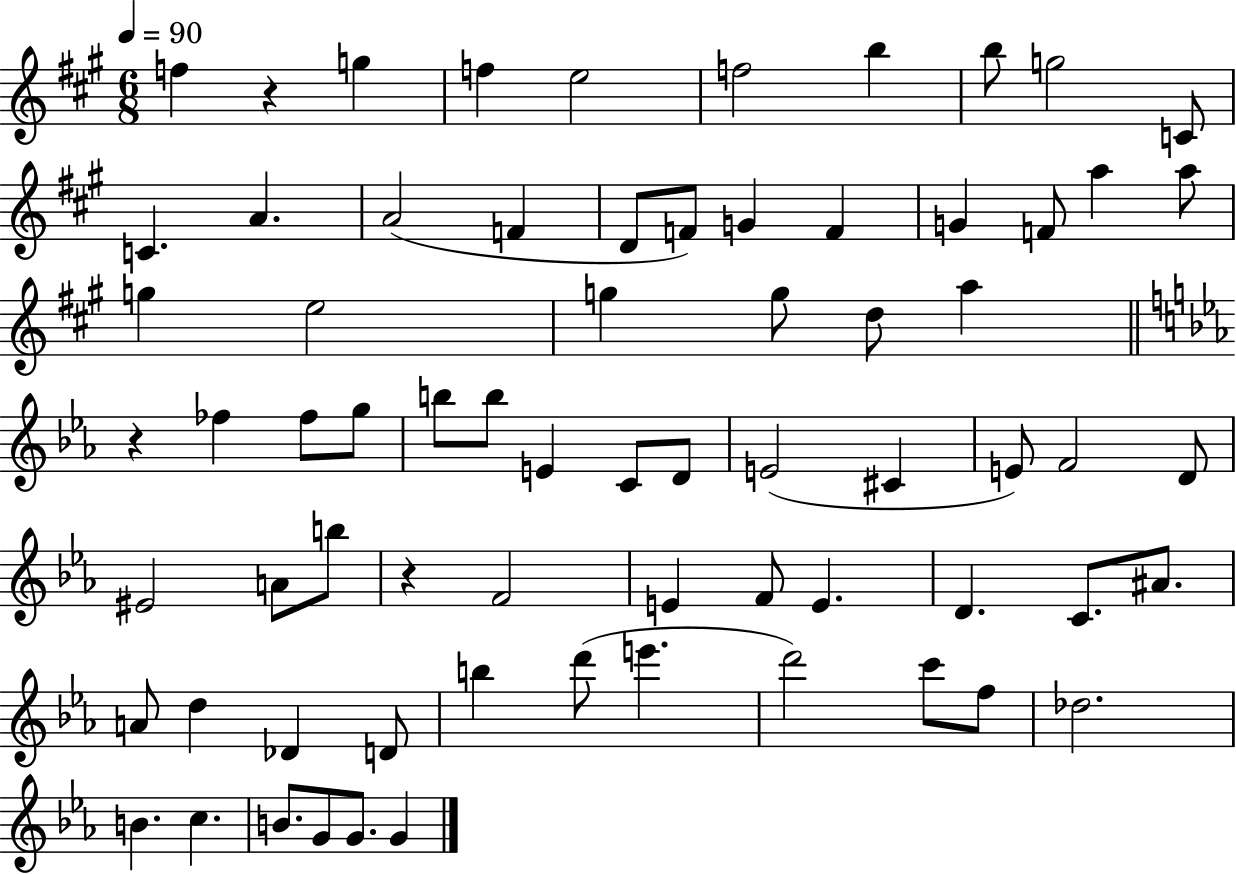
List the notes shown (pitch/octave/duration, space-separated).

F5/q R/q G5/q F5/q E5/h F5/h B5/q B5/e G5/h C4/e C4/q. A4/q. A4/h F4/q D4/e F4/e G4/q F4/q G4/q F4/e A5/q A5/e G5/q E5/h G5/q G5/e D5/e A5/q R/q Fb5/q Fb5/e G5/e B5/e B5/e E4/q C4/e D4/e E4/h C#4/q E4/e F4/h D4/e E#4/h A4/e B5/e R/q F4/h E4/q F4/e E4/q. D4/q. C4/e. A#4/e. A4/e D5/q Db4/q D4/e B5/q D6/e E6/q. D6/h C6/e F5/e Db5/h. B4/q. C5/q. B4/e. G4/e G4/e. G4/q